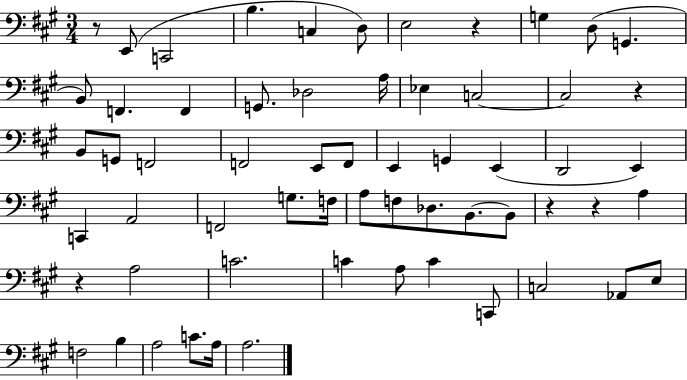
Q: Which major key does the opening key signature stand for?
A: A major